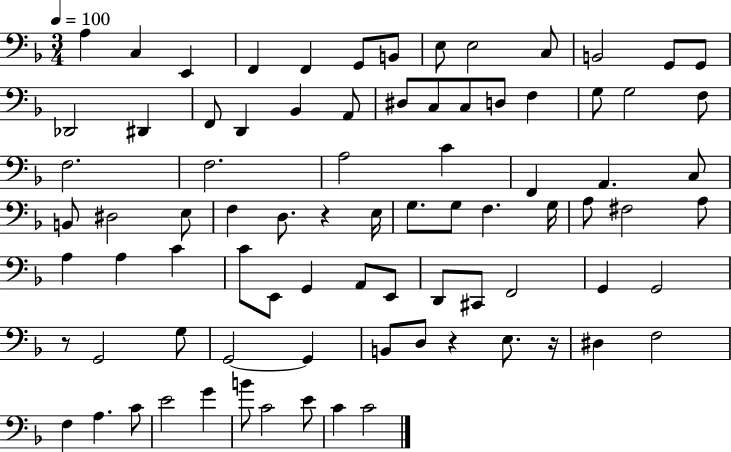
A3/q C3/q E2/q F2/q F2/q G2/e B2/e E3/e E3/h C3/e B2/h G2/e G2/e Db2/h D#2/q F2/e D2/q Bb2/q A2/e D#3/e C3/e C3/e D3/e F3/q G3/e G3/h F3/e F3/h. F3/h. A3/h C4/q F2/q A2/q. C3/e B2/e D#3/h E3/e F3/q D3/e. R/q E3/s G3/e. G3/e F3/q. G3/s A3/e F#3/h A3/e A3/q A3/q C4/q C4/e E2/e G2/q A2/e E2/e D2/e C#2/e F2/h G2/q G2/h R/e G2/h G3/e G2/h G2/q B2/e D3/e R/q E3/e. R/s D#3/q F3/h F3/q A3/q. C4/e E4/h G4/q B4/e C4/h E4/e C4/q C4/h